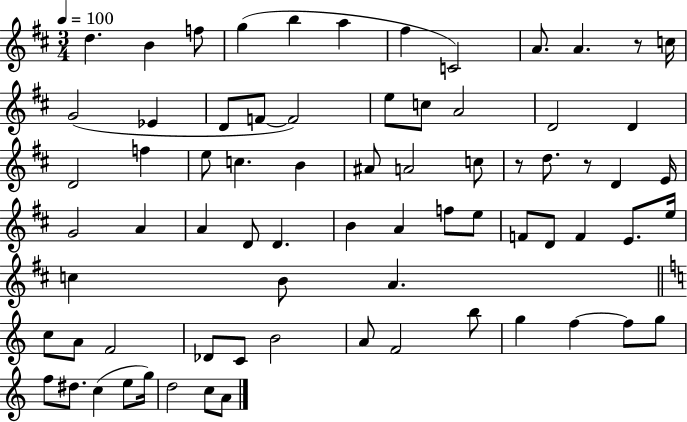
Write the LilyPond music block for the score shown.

{
  \clef treble
  \numericTimeSignature
  \time 3/4
  \key d \major
  \tempo 4 = 100
  d''4. b'4 f''8 | g''4( b''4 a''4 | fis''4 c'2) | a'8. a'4. r8 c''16 | \break g'2( ees'4 | d'8 f'8~ f'2) | e''8 c''8 a'2 | d'2 d'4 | \break d'2 f''4 | e''8 c''4. b'4 | ais'8 a'2 c''8 | r8 d''8. r8 d'4 e'16 | \break g'2 a'4 | a'4 d'8 d'4. | b'4 a'4 f''8 e''8 | f'8 d'8 f'4 e'8. e''16 | \break c''4 b'8 a'4. | \bar "||" \break \key c \major c''8 a'8 f'2 | des'8 c'8 b'2 | a'8 f'2 b''8 | g''4 f''4~ f''8 g''8 | \break f''8 dis''8. c''4( e''8 g''16) | d''2 c''8 a'8 | \bar "|."
}